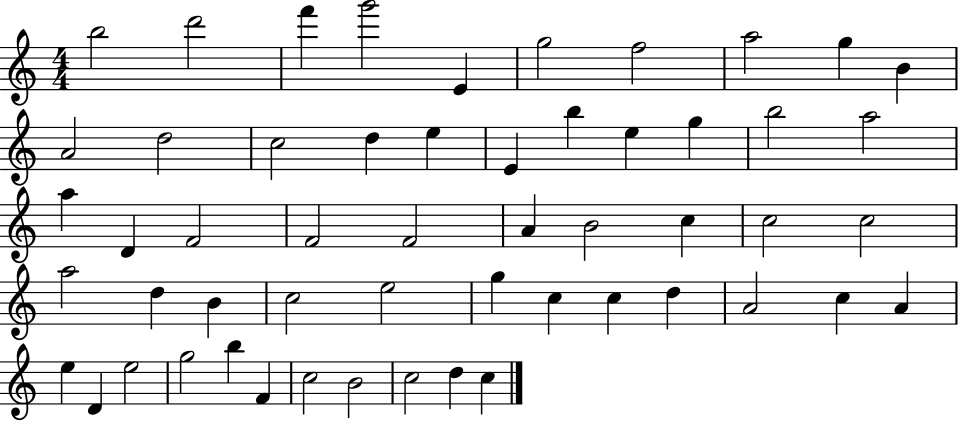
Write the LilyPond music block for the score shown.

{
  \clef treble
  \numericTimeSignature
  \time 4/4
  \key c \major
  b''2 d'''2 | f'''4 g'''2 e'4 | g''2 f''2 | a''2 g''4 b'4 | \break a'2 d''2 | c''2 d''4 e''4 | e'4 b''4 e''4 g''4 | b''2 a''2 | \break a''4 d'4 f'2 | f'2 f'2 | a'4 b'2 c''4 | c''2 c''2 | \break a''2 d''4 b'4 | c''2 e''2 | g''4 c''4 c''4 d''4 | a'2 c''4 a'4 | \break e''4 d'4 e''2 | g''2 b''4 f'4 | c''2 b'2 | c''2 d''4 c''4 | \break \bar "|."
}